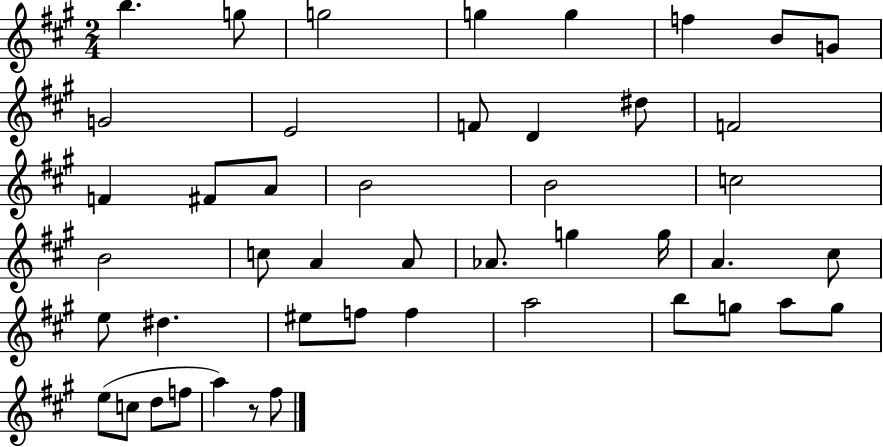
X:1
T:
M:2/4
L:1/8
K:A
b3 =g | =g4 | =g2 =g2 | =f2 B =G |
=G4 | E4 | =F D2 ^d | =F4 |
=F2 ^F A | B4 | B4 | =c4 |
B4 | =c A2 A | _A3/2 =g2 =g/2 | A3 c |
e ^d3 | ^e =f =f2 | a4 | b =g a =g |
(e =c d =f | a2) z f |]